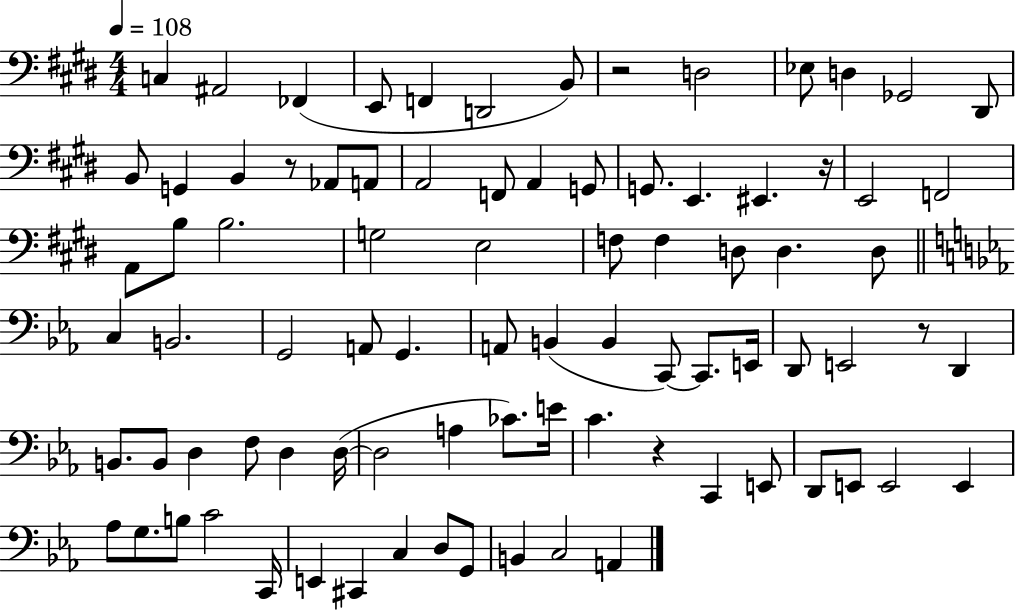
C3/q A#2/h Fb2/q E2/e F2/q D2/h B2/e R/h D3/h Eb3/e D3/q Gb2/h D#2/e B2/e G2/q B2/q R/e Ab2/e A2/e A2/h F2/e A2/q G2/e G2/e. E2/q. E#2/q. R/s E2/h F2/h A2/e B3/e B3/h. G3/h E3/h F3/e F3/q D3/e D3/q. D3/e C3/q B2/h. G2/h A2/e G2/q. A2/e B2/q B2/q C2/e C2/e. E2/s D2/e E2/h R/e D2/q B2/e. B2/e D3/q F3/e D3/q D3/s D3/h A3/q Cb4/e. E4/s C4/q. R/q C2/q E2/e D2/e E2/e E2/h E2/q Ab3/e G3/e. B3/e C4/h C2/s E2/q C#2/q C3/q D3/e G2/e B2/q C3/h A2/q